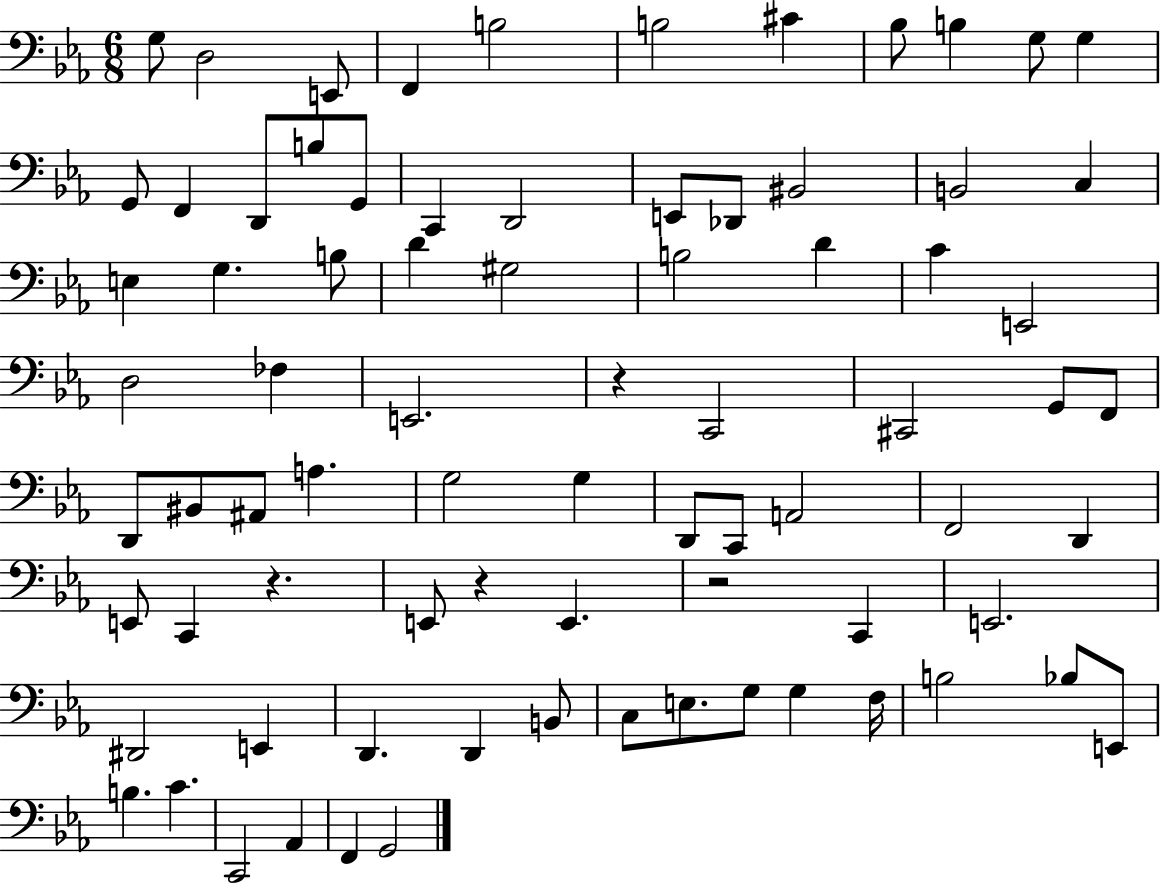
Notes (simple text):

G3/e D3/h E2/e F2/q B3/h B3/h C#4/q Bb3/e B3/q G3/e G3/q G2/e F2/q D2/e B3/e G2/e C2/q D2/h E2/e Db2/e B#2/h B2/h C3/q E3/q G3/q. B3/e D4/q G#3/h B3/h D4/q C4/q E2/h D3/h Fb3/q E2/h. R/q C2/h C#2/h G2/e F2/e D2/e B#2/e A#2/e A3/q. G3/h G3/q D2/e C2/e A2/h F2/h D2/q E2/e C2/q R/q. E2/e R/q E2/q. R/h C2/q E2/h. D#2/h E2/q D2/q. D2/q B2/e C3/e E3/e. G3/e G3/q F3/s B3/h Bb3/e E2/e B3/q. C4/q. C2/h Ab2/q F2/q G2/h